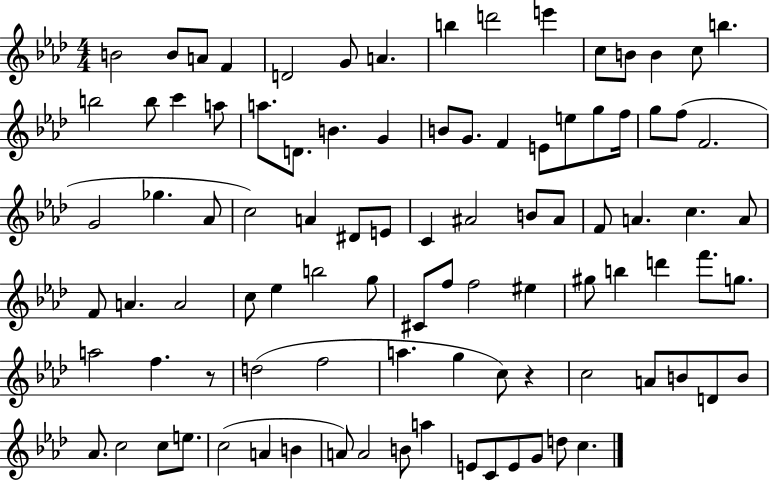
X:1
T:
M:4/4
L:1/8
K:Ab
=B4 =B =A F2 | =D4 G =A3 | =b2 =d'4 =e'2 | c =B =B2 c =b3 |
=b4 =b c'2 =a | =a3/2 =D3/2 =B3 G2 | =B G3/2 F2 =E =e g f/2 | g (f F6 |
G4 _g3 A | c4) =A2 ^D =E | C2 ^A4 =B ^A | F =A3 c3 =A |
F =A3 =A4 | c e2 =b4 g | ^C f f4 ^e2 | ^g =b2 =d'2 f'3/2 =g3/2 |
=a4 f3 z | (=d4 f4 | =a3 g2 c) z2 | c4 =A =B =D =B |
A3/2 c4 c =e3/2 | (c4 =A2 =B2 | =A) =A4 =B =a2 | =E C =E G =d c3 |]